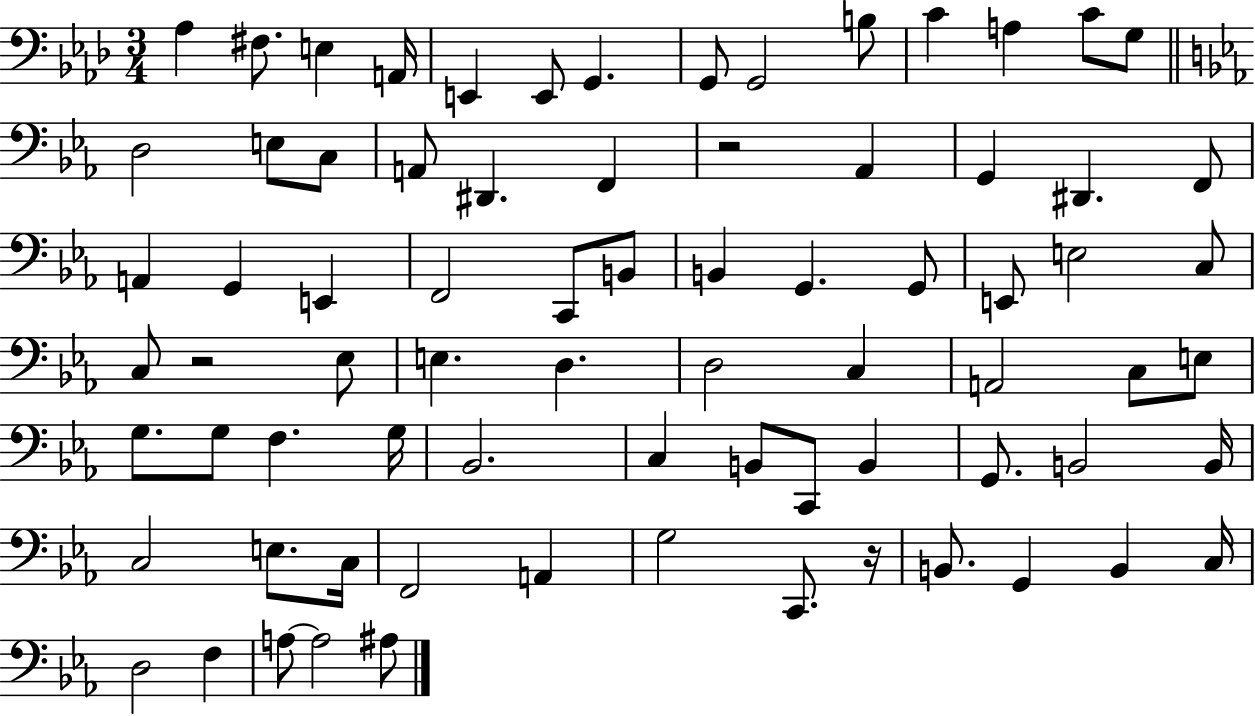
Ab3/q F#3/e. E3/q A2/s E2/q E2/e G2/q. G2/e G2/h B3/e C4/q A3/q C4/e G3/e D3/h E3/e C3/e A2/e D#2/q. F2/q R/h Ab2/q G2/q D#2/q. F2/e A2/q G2/q E2/q F2/h C2/e B2/e B2/q G2/q. G2/e E2/e E3/h C3/e C3/e R/h Eb3/e E3/q. D3/q. D3/h C3/q A2/h C3/e E3/e G3/e. G3/e F3/q. G3/s Bb2/h. C3/q B2/e C2/e B2/q G2/e. B2/h B2/s C3/h E3/e. C3/s F2/h A2/q G3/h C2/e. R/s B2/e. G2/q B2/q C3/s D3/h F3/q A3/e A3/h A#3/e